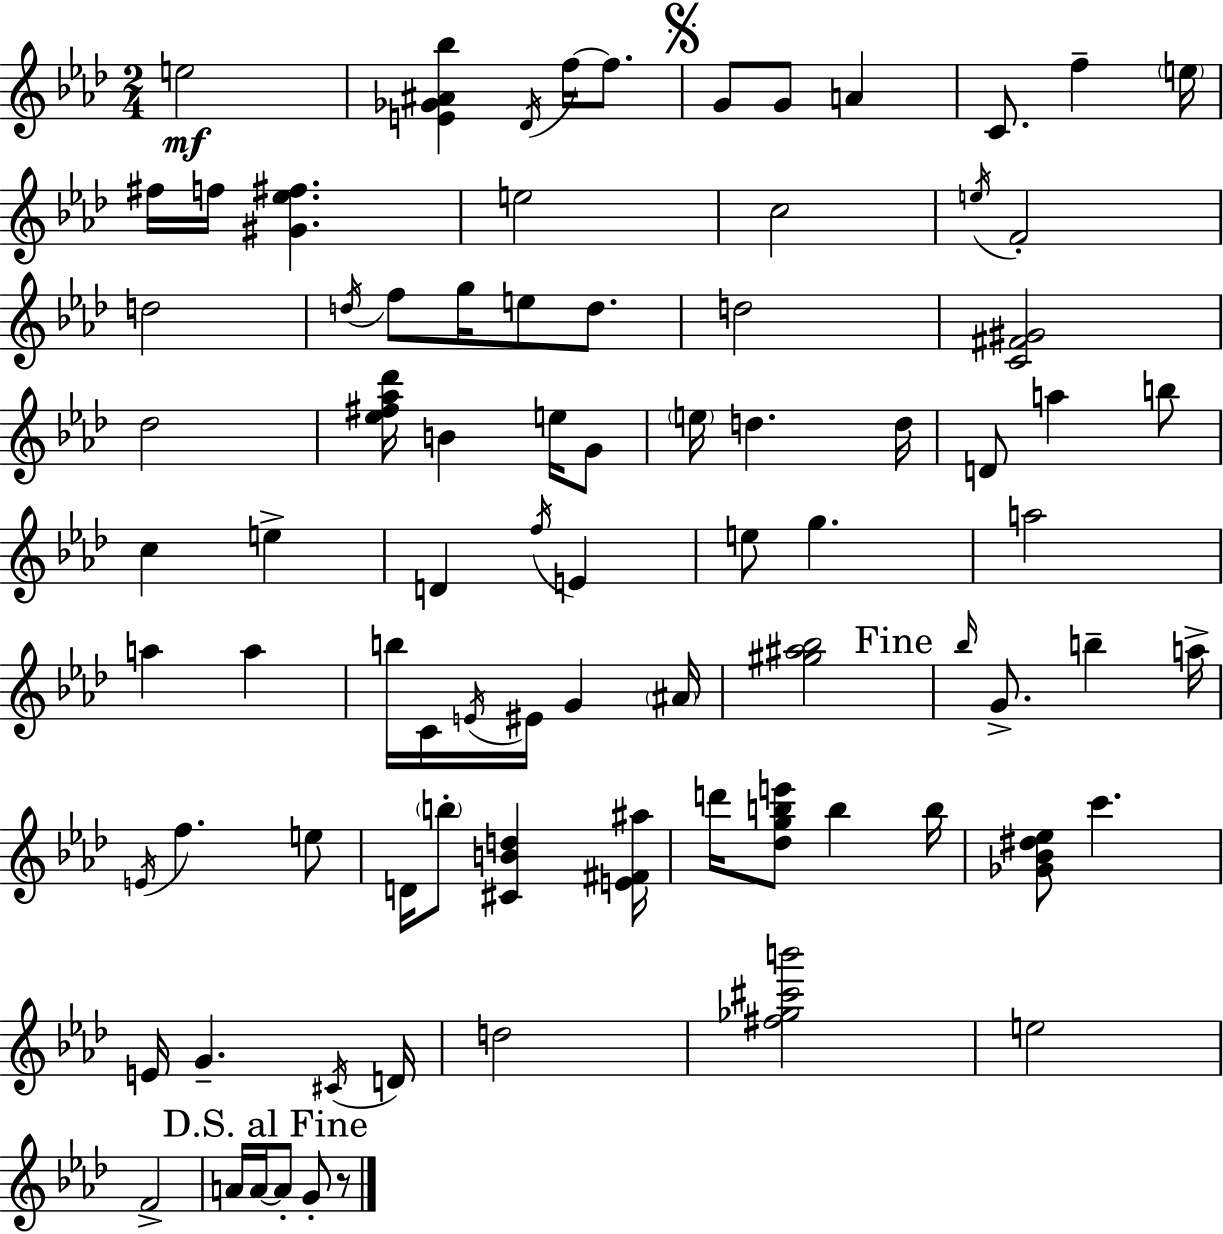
{
  \clef treble
  \numericTimeSignature
  \time 2/4
  \key aes \major
  e''2\mf | <e' ges' ais' bes''>4 \acciaccatura { des'16 } f''16~ f''8. | \mark \markup { \musicglyph "scripts.segno" } g'8 g'8 a'4 | c'8. f''4-- \parenthesize e''16 | \break fis''16 f''16 <gis' ees'' fis''>4. | e''2 | c''2 | \acciaccatura { e''16 } f'2-. | \break d''2 | \acciaccatura { d''16 } f''8 g''16 e''8 d''8. | d''2 | <c' fis' gis'>2 | \break des''2 | <ees'' fis'' aes'' des'''>16 b'4 e''16 g'8 | \parenthesize e''16 d''4. d''16 | d'8 a''4 b''8 | \break c''4 e''4-> | d'4 \acciaccatura { f''16 } e'4 | e''8 g''4. | a''2 | \break a''4 a''4 | b''16 c'16 \acciaccatura { e'16 } eis'16 g'4 \parenthesize ais'16 | <gis'' ais'' bes''>2 | \once \override Score.RehearsalMark.break-visibility = #begin-of-line-invisible \once \override Score.RehearsalMark.self-alignment-X = #RIGHT \mark "Fine" \grace { bes''16 } g'8.-> b''4-- a''16-> | \break \acciaccatura { e'16 } f''4. e''8 | d'16 \parenthesize b''8-. <cis' b' d''>4 <e' fis' ais''>16 | d'''16 <des'' g'' b'' e'''>8 b''4 b''16 | <ges' bes' dis'' ees''>8 c'''4. | \break e'16 g'4.-- \acciaccatura { cis'16 } d'16 | d''2 | <fis'' ges'' cis''' b'''>2 | e''2 | \break f'2-> | a'16 a'16~ a'8-. g'8-. r8 | \once \override Score.RehearsalMark.break-visibility = #begin-of-line-invisible \once \override Score.RehearsalMark.self-alignment-X = #RIGHT \mark "D.S. al Fine" \bar "|."
}